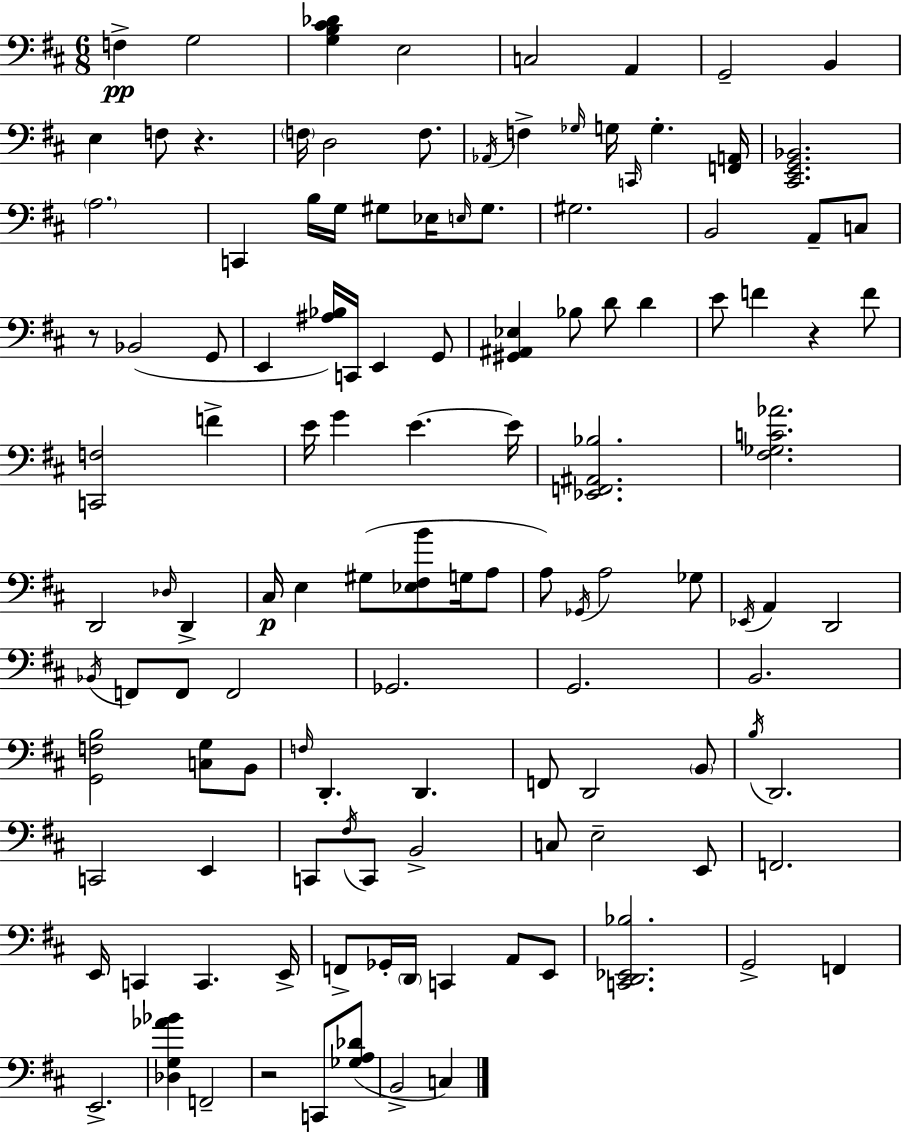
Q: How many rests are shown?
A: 4